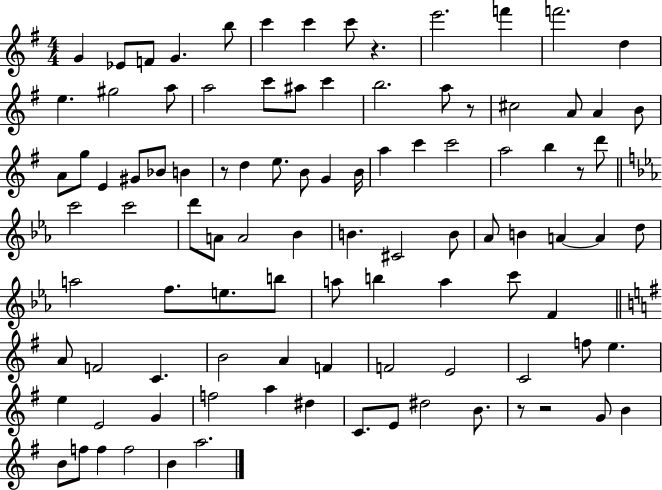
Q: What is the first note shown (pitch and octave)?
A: G4